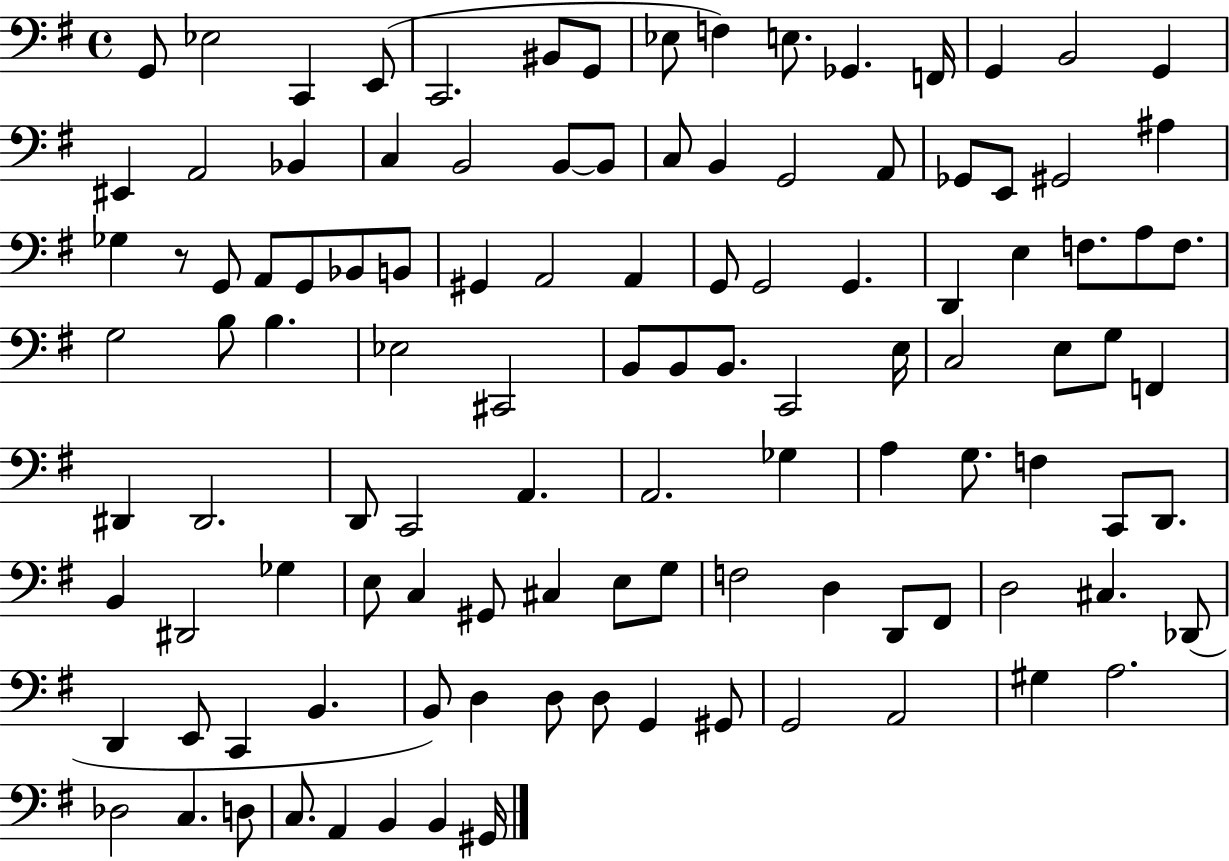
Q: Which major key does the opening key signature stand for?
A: G major